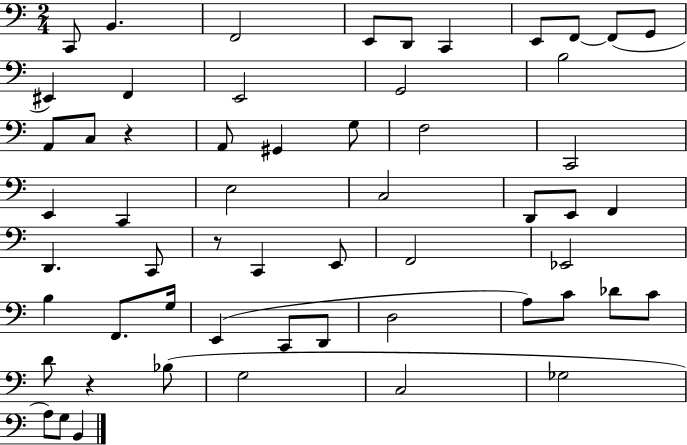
X:1
T:
M:2/4
L:1/8
K:C clef=bass
C,, B,,3 | F,,4 | E,, D,, C,,2 | E,, F,,- (F,, G,, |
^E,,2) F,,2 | E,,4 | G,,4 | B,4 |
A,, C, z2 | A,, ^G,,2 =G, | F,4 | C,,4 |
E,,2 C,,2 | E,4 | C,4 | D,, E,, F,,2 |
D,,3 C,, | z C,,2 E,, | F,,4 | _E,,4 |
B,2 F,,3/2 G,/2 | (E,,2 C,, D,, | D,4 | A,) C _D C |
D z2 (_B, | G,4 | C,4 | _G,4 |
A,) G, B,,2 |]